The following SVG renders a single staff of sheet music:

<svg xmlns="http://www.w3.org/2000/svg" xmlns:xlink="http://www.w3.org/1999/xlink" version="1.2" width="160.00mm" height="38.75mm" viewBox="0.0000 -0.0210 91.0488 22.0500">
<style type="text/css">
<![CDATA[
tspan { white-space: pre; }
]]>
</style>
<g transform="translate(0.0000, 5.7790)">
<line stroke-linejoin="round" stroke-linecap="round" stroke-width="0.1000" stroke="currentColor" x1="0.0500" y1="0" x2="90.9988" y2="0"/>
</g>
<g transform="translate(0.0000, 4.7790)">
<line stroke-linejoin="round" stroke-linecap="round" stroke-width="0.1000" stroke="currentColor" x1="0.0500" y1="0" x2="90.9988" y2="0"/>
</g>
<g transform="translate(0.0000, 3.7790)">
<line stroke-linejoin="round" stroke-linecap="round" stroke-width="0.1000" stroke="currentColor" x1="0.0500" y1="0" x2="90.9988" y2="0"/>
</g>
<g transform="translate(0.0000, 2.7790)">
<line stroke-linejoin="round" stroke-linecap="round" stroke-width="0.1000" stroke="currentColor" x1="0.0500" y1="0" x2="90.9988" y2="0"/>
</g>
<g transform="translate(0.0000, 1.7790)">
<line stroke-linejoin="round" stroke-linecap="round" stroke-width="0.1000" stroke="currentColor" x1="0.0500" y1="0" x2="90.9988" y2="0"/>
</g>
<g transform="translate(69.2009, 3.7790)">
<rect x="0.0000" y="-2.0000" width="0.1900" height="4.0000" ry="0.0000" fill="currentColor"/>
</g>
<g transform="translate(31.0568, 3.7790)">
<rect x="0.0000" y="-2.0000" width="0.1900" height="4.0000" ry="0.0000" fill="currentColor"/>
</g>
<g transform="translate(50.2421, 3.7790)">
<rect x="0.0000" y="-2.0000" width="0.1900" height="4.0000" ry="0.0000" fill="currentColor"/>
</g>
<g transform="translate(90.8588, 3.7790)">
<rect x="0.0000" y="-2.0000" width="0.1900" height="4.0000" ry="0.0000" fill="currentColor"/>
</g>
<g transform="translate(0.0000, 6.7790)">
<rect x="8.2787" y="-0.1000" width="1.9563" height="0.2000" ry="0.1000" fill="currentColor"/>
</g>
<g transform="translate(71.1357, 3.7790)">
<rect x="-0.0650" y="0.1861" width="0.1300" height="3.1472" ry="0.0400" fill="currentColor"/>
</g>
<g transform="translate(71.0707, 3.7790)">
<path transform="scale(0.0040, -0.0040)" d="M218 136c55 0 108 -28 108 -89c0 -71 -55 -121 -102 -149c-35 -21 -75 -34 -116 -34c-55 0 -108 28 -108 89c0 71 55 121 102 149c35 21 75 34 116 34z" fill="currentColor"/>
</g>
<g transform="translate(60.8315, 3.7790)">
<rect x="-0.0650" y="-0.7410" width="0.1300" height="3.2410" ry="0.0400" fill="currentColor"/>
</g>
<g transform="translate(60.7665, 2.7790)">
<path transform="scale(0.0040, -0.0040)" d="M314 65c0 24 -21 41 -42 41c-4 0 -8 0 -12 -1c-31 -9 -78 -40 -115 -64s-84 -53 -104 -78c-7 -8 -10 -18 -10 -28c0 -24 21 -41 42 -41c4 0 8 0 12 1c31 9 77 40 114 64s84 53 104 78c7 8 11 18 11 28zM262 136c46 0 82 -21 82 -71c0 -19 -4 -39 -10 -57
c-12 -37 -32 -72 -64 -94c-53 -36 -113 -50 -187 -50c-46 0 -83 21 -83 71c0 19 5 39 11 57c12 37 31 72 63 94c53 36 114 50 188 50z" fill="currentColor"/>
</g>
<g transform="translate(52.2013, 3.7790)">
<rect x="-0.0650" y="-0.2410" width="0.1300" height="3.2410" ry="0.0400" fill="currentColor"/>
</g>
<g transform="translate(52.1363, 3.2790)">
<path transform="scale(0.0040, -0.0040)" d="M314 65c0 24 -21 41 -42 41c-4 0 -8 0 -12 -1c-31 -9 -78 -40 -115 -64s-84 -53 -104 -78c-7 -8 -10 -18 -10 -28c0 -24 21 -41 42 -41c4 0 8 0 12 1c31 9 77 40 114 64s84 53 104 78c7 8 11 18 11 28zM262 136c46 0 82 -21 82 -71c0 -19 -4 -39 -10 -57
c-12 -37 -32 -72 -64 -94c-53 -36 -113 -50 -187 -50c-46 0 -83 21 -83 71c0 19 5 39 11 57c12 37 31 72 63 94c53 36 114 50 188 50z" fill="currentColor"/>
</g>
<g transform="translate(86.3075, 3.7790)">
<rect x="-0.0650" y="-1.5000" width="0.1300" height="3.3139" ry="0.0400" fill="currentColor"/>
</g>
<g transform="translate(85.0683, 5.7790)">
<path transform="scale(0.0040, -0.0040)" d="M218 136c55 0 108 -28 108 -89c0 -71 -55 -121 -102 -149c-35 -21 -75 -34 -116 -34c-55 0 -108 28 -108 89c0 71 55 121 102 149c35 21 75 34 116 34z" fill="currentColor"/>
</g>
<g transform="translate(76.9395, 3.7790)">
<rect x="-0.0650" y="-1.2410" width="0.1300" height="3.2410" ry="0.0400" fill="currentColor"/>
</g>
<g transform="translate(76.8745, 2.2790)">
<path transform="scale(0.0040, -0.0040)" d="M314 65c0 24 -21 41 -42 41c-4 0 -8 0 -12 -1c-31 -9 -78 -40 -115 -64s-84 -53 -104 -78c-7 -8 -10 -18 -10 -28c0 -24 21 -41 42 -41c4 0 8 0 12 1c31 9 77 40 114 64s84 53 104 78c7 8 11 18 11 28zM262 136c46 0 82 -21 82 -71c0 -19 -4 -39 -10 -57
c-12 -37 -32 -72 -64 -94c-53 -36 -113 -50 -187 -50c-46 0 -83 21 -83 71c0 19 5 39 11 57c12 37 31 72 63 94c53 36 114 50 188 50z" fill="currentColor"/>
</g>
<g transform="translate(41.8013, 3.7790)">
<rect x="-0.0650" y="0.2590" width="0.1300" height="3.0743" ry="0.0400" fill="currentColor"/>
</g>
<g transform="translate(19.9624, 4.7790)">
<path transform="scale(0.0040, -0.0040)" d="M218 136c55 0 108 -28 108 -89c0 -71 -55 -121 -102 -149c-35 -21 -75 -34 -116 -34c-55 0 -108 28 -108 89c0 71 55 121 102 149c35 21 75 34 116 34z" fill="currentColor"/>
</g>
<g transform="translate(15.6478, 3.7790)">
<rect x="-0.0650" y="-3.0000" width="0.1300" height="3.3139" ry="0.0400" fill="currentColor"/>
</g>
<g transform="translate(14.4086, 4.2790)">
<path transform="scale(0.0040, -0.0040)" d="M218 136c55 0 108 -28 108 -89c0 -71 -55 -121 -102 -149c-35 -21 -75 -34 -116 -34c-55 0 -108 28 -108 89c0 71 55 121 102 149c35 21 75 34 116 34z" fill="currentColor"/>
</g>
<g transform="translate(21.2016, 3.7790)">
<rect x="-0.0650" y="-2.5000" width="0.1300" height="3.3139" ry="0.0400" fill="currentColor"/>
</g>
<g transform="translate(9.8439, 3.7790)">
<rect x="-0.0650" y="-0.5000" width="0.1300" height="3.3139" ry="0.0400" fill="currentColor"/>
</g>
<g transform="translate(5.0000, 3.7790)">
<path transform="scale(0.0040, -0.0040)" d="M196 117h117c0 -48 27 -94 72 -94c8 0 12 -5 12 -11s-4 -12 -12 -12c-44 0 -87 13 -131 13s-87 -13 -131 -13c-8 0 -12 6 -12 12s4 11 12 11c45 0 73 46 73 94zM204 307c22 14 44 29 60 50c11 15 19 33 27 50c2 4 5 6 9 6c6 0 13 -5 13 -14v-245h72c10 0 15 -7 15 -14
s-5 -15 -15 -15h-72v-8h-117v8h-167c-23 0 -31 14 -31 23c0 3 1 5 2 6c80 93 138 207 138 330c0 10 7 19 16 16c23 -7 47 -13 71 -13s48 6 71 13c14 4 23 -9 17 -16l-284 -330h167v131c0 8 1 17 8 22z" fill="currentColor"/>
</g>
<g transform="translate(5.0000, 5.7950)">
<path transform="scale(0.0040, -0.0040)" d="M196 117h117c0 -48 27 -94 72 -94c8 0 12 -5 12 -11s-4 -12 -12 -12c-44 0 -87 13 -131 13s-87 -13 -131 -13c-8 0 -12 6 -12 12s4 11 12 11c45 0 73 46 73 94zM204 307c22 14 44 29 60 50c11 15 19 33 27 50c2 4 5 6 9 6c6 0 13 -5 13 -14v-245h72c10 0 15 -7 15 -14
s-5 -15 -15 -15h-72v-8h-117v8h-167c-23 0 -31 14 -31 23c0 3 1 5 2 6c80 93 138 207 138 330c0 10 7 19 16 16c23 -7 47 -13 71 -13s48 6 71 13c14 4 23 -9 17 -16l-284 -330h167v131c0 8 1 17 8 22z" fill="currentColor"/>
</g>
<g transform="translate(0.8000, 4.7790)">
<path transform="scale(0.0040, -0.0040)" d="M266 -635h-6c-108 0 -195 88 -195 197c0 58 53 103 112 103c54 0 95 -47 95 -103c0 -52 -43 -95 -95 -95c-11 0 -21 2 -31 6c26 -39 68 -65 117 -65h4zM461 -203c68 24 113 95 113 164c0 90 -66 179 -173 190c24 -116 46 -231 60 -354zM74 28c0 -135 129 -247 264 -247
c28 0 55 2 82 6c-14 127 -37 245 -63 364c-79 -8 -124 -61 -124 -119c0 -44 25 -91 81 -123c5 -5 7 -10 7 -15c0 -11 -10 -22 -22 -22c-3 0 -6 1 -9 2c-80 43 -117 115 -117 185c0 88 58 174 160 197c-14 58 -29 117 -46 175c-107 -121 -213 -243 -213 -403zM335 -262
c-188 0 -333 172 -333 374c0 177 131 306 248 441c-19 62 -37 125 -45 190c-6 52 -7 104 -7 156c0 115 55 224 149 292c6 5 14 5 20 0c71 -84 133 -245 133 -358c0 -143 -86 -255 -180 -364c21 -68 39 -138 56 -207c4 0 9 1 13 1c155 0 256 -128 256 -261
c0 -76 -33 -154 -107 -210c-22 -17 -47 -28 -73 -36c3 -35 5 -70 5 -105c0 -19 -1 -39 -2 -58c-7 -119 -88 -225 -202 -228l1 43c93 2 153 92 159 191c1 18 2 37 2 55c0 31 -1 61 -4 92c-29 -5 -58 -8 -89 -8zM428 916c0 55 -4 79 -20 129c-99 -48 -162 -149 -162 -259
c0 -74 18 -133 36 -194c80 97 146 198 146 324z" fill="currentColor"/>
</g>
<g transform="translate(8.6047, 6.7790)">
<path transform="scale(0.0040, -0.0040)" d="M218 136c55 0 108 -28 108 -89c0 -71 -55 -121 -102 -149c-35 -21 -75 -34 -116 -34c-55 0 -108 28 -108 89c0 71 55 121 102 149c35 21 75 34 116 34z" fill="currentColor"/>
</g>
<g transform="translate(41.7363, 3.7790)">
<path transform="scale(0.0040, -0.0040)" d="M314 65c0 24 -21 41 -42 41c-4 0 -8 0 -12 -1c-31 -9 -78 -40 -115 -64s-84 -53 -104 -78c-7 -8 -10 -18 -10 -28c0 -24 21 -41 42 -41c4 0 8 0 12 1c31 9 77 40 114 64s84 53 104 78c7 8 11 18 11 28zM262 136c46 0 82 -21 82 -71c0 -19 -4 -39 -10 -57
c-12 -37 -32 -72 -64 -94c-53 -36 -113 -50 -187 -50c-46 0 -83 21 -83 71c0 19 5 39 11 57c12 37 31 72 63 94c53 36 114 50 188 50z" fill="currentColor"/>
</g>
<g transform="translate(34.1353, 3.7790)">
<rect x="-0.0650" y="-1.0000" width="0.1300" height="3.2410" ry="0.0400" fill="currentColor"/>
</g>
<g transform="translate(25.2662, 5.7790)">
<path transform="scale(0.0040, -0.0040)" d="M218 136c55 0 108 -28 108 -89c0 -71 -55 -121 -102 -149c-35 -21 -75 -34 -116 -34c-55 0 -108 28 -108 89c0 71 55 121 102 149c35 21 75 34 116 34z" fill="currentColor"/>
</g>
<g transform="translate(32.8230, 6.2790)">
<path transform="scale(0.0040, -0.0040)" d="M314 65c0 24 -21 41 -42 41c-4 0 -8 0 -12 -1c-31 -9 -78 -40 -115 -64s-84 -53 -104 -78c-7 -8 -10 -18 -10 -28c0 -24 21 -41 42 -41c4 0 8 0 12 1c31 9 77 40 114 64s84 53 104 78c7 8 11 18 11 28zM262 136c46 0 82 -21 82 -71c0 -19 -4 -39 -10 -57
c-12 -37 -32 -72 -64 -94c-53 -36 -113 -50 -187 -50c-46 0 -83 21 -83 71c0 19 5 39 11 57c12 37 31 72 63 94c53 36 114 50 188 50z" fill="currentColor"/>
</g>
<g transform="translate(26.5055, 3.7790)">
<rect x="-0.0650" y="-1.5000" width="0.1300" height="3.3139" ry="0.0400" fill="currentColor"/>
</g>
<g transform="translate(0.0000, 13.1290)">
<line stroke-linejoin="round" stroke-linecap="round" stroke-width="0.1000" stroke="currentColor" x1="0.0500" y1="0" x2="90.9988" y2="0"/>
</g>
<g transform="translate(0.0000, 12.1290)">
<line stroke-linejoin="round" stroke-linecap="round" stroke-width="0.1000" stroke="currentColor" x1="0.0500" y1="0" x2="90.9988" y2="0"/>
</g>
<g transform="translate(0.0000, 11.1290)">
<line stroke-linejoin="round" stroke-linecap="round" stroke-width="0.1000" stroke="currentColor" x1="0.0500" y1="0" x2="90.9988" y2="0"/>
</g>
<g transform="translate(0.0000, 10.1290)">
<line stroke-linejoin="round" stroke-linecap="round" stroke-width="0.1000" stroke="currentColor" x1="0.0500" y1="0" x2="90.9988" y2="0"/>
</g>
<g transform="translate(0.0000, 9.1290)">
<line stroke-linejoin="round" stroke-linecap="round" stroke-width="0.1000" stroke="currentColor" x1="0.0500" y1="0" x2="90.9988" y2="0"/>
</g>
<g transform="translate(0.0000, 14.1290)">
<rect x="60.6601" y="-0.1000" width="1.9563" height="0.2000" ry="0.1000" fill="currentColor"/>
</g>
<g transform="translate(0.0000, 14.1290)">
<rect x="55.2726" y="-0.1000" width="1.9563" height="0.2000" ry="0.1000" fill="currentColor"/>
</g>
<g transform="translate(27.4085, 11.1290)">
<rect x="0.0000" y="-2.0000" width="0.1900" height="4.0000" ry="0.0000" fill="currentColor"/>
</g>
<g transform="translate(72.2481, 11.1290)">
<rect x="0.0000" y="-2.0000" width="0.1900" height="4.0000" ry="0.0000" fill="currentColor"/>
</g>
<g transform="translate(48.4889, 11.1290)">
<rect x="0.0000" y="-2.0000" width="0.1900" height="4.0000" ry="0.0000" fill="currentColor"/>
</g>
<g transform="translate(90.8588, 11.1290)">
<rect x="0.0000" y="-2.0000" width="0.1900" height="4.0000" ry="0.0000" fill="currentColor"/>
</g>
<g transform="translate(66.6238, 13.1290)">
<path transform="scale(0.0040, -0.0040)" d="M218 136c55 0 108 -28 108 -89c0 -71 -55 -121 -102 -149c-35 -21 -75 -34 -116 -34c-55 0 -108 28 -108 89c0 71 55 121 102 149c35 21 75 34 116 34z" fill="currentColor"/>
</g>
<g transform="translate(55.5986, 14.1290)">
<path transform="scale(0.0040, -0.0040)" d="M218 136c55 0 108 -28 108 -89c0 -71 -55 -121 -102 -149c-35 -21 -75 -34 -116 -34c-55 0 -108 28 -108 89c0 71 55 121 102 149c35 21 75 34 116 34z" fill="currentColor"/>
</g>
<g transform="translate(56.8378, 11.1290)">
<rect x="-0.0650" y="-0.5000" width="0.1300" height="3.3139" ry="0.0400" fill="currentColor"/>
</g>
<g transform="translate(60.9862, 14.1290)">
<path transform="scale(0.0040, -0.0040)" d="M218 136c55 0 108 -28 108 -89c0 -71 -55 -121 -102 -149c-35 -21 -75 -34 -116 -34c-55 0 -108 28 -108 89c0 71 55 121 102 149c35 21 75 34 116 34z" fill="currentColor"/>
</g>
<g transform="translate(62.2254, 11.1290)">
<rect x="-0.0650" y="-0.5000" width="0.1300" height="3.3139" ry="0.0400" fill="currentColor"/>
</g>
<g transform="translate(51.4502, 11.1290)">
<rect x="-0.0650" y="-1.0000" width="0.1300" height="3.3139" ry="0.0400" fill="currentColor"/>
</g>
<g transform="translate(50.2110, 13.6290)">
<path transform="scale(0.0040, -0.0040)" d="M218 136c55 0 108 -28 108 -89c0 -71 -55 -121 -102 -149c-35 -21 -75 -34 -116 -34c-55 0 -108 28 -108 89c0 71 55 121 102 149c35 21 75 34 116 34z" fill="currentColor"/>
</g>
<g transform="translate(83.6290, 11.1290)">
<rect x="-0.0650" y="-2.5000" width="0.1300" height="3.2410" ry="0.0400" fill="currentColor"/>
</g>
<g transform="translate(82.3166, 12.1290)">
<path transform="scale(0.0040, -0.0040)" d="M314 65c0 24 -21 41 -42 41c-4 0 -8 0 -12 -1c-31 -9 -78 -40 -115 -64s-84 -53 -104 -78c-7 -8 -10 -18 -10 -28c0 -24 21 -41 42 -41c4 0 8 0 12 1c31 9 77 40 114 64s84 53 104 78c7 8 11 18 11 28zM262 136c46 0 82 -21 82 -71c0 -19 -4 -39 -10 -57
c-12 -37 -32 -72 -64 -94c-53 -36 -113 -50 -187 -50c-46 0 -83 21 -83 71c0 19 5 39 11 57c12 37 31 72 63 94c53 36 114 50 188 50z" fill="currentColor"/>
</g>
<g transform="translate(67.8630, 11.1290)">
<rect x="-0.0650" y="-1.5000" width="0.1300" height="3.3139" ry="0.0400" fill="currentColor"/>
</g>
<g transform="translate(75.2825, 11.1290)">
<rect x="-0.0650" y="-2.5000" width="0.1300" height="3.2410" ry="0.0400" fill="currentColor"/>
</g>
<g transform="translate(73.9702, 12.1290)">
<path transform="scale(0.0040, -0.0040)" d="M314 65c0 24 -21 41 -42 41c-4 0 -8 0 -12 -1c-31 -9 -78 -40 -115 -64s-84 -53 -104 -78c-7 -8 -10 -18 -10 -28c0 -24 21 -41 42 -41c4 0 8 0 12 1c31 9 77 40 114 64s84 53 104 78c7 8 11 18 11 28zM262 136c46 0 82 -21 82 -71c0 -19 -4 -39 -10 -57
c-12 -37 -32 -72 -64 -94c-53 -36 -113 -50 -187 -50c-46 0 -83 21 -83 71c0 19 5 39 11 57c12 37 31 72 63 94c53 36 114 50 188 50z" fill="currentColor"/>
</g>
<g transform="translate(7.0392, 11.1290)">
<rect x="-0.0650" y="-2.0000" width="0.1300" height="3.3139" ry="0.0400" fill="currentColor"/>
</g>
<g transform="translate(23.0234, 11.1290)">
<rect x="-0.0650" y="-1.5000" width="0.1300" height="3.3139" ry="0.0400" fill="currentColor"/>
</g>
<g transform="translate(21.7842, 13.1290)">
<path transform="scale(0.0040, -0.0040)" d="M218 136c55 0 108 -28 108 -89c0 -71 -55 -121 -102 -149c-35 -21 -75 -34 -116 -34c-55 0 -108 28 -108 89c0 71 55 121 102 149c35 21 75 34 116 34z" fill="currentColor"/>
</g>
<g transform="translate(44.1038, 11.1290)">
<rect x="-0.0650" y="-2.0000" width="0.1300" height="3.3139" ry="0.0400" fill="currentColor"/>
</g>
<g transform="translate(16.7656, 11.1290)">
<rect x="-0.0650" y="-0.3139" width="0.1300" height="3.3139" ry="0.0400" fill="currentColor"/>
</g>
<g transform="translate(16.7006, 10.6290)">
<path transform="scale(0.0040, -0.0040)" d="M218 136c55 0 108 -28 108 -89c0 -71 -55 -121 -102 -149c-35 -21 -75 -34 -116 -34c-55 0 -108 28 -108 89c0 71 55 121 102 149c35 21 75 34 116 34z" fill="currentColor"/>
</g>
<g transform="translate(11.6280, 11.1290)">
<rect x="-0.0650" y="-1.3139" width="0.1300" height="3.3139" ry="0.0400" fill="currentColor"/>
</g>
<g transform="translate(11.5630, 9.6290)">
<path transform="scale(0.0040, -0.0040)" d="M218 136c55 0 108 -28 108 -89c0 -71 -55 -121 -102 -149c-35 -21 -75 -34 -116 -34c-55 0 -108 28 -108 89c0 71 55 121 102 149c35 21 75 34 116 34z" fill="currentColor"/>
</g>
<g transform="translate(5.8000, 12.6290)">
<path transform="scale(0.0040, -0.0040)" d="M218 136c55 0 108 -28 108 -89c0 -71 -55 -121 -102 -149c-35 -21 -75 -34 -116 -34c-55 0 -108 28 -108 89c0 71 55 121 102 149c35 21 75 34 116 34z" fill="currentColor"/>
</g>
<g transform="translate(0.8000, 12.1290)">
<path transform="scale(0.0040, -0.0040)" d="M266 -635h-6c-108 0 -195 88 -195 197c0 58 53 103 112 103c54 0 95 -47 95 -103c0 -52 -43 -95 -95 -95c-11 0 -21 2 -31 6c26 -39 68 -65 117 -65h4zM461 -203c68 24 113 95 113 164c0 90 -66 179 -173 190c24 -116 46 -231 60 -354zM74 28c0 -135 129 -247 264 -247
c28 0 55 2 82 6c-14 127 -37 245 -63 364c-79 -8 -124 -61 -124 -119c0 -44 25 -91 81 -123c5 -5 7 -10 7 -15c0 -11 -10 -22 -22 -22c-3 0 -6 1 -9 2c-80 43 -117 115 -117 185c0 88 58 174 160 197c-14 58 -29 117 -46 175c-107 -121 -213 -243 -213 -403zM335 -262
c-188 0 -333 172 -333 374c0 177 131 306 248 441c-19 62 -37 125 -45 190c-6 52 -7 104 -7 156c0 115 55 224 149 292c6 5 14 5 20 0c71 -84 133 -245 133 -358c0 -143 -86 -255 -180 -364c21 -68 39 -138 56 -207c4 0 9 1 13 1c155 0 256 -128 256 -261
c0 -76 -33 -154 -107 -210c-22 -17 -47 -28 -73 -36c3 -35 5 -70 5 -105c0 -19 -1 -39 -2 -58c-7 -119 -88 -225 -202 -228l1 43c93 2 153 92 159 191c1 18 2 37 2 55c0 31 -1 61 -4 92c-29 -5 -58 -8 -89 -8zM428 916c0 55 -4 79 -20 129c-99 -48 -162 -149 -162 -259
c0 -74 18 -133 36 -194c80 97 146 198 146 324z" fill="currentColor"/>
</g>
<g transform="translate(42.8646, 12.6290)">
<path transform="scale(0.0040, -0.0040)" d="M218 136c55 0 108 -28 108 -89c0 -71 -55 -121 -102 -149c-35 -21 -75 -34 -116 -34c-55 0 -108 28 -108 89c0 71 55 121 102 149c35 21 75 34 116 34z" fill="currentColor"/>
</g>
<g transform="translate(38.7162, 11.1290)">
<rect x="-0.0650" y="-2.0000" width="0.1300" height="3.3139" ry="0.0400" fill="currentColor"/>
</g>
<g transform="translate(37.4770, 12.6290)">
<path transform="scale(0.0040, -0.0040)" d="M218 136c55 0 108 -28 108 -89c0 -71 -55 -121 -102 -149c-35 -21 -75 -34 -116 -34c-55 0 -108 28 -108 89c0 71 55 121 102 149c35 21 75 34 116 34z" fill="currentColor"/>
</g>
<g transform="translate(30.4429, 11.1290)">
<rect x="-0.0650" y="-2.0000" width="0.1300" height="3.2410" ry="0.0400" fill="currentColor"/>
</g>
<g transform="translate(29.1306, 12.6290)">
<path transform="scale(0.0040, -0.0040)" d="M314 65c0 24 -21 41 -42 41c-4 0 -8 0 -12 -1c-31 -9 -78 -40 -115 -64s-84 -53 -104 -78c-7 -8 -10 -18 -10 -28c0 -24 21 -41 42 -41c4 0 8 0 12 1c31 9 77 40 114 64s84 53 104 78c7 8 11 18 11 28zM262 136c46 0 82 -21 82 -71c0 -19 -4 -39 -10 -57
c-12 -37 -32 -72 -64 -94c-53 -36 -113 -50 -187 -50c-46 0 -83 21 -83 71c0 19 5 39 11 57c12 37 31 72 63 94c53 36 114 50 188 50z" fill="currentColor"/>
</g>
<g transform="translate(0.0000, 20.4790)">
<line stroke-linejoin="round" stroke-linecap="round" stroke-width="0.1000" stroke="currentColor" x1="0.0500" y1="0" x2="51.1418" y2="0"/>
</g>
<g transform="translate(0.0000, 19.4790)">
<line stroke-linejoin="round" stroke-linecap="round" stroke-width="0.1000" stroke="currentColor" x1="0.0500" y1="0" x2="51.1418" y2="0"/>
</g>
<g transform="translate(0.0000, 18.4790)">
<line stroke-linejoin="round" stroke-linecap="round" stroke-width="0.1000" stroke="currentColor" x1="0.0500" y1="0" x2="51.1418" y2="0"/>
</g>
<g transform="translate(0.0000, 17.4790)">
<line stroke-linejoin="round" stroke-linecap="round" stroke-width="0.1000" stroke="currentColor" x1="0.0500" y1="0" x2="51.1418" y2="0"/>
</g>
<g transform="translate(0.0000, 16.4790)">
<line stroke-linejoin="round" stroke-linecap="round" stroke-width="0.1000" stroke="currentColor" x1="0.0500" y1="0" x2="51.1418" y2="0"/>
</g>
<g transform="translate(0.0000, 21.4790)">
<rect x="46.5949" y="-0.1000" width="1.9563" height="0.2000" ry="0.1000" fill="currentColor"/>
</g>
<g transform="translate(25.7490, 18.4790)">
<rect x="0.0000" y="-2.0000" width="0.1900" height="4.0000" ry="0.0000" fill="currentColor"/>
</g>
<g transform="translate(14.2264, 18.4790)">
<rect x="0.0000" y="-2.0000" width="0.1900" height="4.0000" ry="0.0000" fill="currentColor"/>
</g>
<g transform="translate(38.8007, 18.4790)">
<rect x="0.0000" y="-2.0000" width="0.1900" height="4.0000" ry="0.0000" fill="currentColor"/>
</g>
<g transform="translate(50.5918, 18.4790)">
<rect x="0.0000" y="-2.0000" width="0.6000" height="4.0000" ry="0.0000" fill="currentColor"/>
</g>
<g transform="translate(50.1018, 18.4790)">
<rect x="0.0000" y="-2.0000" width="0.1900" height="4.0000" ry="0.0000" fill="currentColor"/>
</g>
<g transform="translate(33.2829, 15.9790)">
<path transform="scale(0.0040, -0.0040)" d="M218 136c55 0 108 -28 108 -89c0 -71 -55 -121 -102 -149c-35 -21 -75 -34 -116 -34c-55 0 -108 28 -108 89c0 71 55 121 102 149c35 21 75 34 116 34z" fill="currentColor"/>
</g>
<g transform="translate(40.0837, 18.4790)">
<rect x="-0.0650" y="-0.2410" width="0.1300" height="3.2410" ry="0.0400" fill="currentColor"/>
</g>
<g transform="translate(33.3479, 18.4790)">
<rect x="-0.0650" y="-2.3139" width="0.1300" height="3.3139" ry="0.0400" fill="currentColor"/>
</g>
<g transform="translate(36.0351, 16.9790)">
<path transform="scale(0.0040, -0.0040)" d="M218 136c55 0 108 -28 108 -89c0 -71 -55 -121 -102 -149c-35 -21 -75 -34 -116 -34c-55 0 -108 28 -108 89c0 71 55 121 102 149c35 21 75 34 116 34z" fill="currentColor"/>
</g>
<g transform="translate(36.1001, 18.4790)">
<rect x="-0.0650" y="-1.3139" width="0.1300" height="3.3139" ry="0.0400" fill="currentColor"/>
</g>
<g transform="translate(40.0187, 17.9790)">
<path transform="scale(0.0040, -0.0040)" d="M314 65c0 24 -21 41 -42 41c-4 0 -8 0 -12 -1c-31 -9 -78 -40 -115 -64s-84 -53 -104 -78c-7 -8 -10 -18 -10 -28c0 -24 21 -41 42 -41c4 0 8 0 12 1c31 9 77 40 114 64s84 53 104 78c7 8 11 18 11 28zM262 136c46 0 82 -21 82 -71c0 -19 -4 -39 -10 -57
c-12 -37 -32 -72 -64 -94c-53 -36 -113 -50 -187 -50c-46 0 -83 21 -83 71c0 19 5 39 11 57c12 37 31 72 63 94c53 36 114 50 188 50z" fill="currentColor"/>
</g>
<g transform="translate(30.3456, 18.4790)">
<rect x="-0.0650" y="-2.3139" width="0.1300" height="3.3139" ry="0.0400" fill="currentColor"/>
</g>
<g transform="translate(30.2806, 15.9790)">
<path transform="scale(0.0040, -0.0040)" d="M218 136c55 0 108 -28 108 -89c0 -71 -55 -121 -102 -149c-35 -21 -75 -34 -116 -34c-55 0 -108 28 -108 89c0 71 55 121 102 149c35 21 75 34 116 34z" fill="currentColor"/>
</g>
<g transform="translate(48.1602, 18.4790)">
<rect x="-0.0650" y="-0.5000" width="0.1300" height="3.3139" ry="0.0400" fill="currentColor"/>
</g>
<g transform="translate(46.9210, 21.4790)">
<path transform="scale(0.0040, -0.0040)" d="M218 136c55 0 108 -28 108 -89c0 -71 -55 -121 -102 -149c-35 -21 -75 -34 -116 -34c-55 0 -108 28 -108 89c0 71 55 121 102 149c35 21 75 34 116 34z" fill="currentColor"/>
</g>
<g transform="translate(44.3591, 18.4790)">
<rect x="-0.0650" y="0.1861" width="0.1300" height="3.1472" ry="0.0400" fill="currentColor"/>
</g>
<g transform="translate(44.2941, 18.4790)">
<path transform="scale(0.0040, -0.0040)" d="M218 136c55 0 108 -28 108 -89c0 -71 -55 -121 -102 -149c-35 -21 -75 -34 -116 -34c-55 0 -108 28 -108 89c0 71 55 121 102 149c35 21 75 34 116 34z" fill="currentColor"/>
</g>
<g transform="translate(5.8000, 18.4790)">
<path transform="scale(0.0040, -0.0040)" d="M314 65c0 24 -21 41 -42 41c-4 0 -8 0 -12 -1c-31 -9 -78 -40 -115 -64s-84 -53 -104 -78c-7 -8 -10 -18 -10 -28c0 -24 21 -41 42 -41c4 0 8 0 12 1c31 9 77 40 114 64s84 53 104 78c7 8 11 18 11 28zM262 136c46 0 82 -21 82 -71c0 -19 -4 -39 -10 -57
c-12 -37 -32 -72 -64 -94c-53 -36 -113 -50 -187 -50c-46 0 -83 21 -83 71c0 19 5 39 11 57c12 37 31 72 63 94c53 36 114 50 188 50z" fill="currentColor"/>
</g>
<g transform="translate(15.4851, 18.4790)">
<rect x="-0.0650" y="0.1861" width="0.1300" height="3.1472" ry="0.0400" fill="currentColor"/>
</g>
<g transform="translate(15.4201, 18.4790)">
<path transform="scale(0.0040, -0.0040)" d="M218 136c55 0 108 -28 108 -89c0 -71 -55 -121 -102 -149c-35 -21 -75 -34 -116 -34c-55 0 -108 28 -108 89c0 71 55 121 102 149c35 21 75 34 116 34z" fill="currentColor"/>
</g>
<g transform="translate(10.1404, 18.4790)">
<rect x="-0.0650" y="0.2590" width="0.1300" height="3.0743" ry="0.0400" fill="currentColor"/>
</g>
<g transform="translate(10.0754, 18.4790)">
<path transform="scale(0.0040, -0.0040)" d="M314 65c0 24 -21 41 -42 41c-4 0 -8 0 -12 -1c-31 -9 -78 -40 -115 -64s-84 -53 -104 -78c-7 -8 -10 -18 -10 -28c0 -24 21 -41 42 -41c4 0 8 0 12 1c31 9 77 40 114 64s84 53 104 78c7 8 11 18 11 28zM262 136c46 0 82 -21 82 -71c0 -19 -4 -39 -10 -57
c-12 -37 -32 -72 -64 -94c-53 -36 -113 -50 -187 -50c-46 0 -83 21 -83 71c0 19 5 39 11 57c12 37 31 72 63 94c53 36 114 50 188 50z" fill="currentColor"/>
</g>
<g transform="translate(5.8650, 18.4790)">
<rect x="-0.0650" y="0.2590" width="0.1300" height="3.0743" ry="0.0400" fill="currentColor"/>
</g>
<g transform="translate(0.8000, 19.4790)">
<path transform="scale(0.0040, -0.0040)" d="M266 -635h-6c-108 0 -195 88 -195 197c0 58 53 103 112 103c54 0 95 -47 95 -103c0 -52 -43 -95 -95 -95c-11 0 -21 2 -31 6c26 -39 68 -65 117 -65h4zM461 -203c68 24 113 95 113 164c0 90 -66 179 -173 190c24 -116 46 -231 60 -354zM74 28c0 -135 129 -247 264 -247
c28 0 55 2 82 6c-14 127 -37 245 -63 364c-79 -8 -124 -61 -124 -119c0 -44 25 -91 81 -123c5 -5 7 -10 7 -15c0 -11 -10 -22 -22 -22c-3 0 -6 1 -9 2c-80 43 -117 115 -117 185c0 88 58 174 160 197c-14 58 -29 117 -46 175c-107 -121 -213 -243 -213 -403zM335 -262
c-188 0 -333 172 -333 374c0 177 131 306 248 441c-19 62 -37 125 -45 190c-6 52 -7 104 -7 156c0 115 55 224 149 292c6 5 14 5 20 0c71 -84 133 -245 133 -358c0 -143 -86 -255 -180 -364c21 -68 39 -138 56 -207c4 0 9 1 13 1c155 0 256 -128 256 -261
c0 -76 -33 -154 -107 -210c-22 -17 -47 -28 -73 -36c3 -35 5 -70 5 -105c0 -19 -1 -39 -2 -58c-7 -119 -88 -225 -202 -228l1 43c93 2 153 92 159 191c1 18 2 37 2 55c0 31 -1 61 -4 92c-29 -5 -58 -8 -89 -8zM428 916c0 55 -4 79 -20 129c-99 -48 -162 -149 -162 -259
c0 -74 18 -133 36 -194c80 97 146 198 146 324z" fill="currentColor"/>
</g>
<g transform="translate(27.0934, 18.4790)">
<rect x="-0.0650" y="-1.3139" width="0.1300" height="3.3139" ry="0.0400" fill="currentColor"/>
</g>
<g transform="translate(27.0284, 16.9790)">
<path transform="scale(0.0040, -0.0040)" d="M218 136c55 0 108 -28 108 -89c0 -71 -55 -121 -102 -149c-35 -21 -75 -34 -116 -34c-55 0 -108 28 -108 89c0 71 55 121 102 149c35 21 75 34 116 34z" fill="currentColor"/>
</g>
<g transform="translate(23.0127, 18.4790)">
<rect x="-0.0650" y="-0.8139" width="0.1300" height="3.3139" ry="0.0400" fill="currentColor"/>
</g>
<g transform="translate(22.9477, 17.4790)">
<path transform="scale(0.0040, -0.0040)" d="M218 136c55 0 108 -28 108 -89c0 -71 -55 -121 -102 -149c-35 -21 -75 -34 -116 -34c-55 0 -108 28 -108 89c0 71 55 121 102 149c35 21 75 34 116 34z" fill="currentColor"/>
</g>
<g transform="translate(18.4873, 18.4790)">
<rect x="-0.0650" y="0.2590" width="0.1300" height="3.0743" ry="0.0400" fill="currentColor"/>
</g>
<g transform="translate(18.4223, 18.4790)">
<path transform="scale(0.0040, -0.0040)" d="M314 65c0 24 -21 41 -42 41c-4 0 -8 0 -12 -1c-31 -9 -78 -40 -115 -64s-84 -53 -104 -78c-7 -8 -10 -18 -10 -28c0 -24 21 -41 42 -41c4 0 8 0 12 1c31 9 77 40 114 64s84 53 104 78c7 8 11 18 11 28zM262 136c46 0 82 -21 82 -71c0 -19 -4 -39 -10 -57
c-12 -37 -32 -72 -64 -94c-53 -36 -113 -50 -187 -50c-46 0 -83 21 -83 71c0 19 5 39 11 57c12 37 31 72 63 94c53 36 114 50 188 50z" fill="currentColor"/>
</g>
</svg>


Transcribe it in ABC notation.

X:1
T:
M:4/4
L:1/8
K:C
C2 A2 G2 E2 | D4 B4 | c4 d4 | B2 e4 E2 |
F2 e2 c2 E2 | F4 F2 F2 | D2 C2 C2 E2 | G4 G4 |
B4 B4 | B2 B4 d2 | e2 g2 g2 e2 | c4 B2 C2 |]